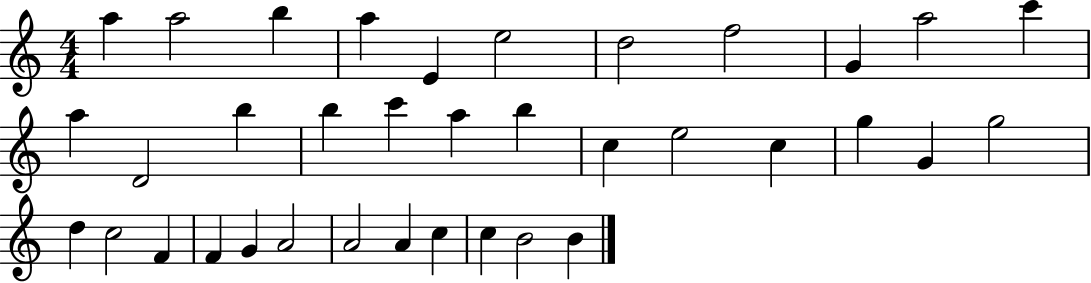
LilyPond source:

{
  \clef treble
  \numericTimeSignature
  \time 4/4
  \key c \major
  a''4 a''2 b''4 | a''4 e'4 e''2 | d''2 f''2 | g'4 a''2 c'''4 | \break a''4 d'2 b''4 | b''4 c'''4 a''4 b''4 | c''4 e''2 c''4 | g''4 g'4 g''2 | \break d''4 c''2 f'4 | f'4 g'4 a'2 | a'2 a'4 c''4 | c''4 b'2 b'4 | \break \bar "|."
}